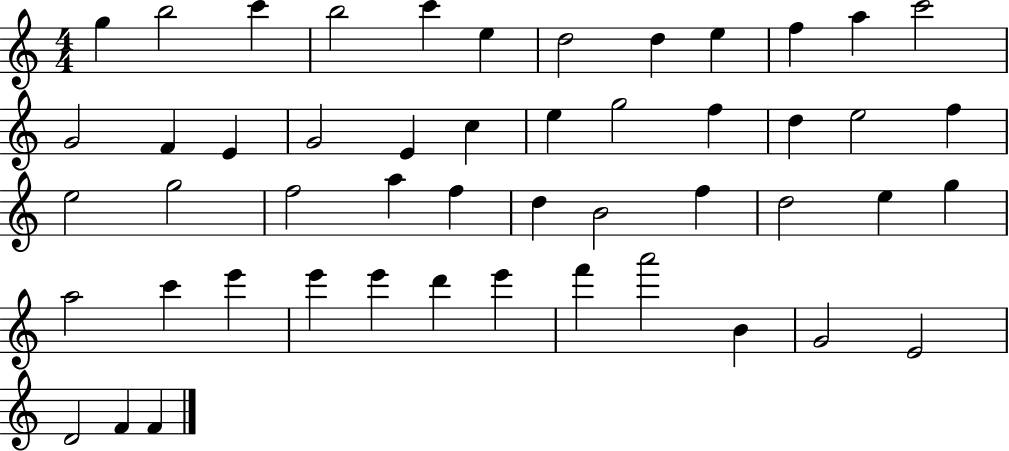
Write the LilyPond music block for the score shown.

{
  \clef treble
  \numericTimeSignature
  \time 4/4
  \key c \major
  g''4 b''2 c'''4 | b''2 c'''4 e''4 | d''2 d''4 e''4 | f''4 a''4 c'''2 | \break g'2 f'4 e'4 | g'2 e'4 c''4 | e''4 g''2 f''4 | d''4 e''2 f''4 | \break e''2 g''2 | f''2 a''4 f''4 | d''4 b'2 f''4 | d''2 e''4 g''4 | \break a''2 c'''4 e'''4 | e'''4 e'''4 d'''4 e'''4 | f'''4 a'''2 b'4 | g'2 e'2 | \break d'2 f'4 f'4 | \bar "|."
}